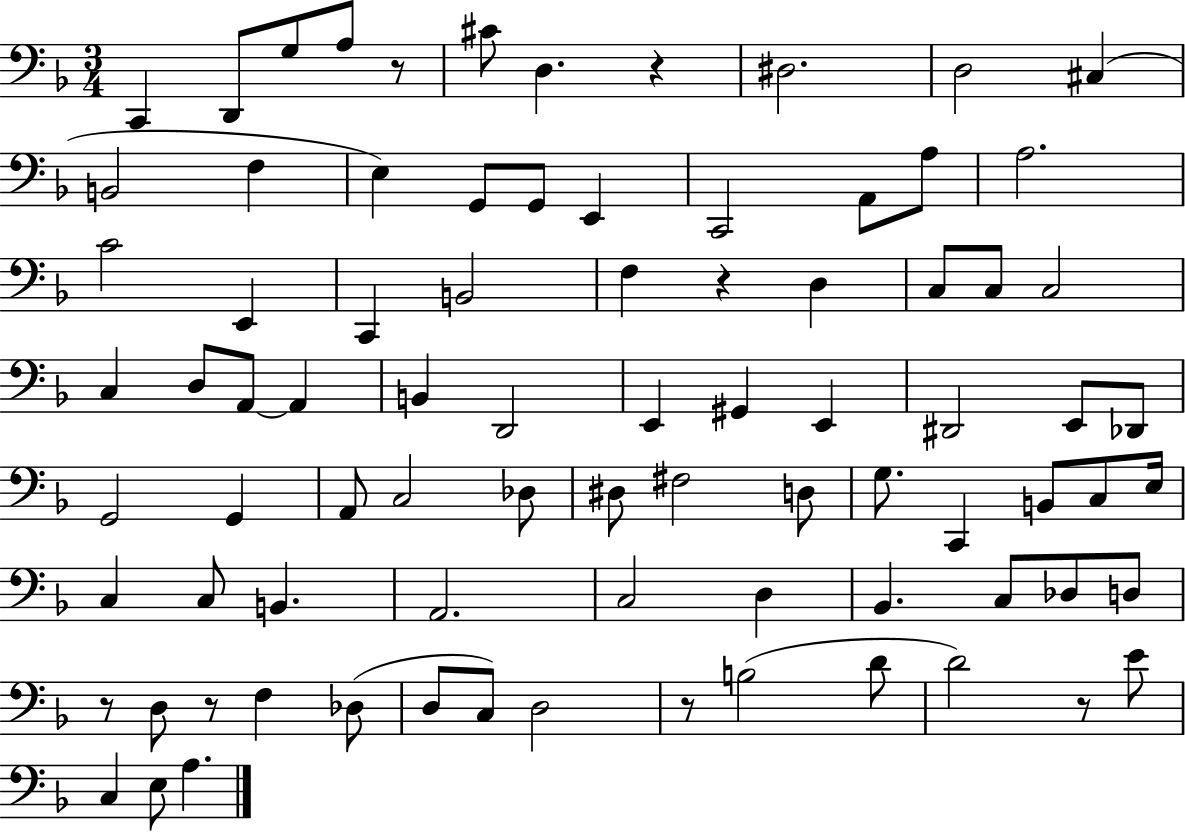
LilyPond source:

{
  \clef bass
  \numericTimeSignature
  \time 3/4
  \key f \major
  c,4 d,8 g8 a8 r8 | cis'8 d4. r4 | dis2. | d2 cis4( | \break b,2 f4 | e4) g,8 g,8 e,4 | c,2 a,8 a8 | a2. | \break c'2 e,4 | c,4 b,2 | f4 r4 d4 | c8 c8 c2 | \break c4 d8 a,8~ a,4 | b,4 d,2 | e,4 gis,4 e,4 | dis,2 e,8 des,8 | \break g,2 g,4 | a,8 c2 des8 | dis8 fis2 d8 | g8. c,4 b,8 c8 e16 | \break c4 c8 b,4. | a,2. | c2 d4 | bes,4. c8 des8 d8 | \break r8 d8 r8 f4 des8( | d8 c8) d2 | r8 b2( d'8 | d'2) r8 e'8 | \break c4 e8 a4. | \bar "|."
}